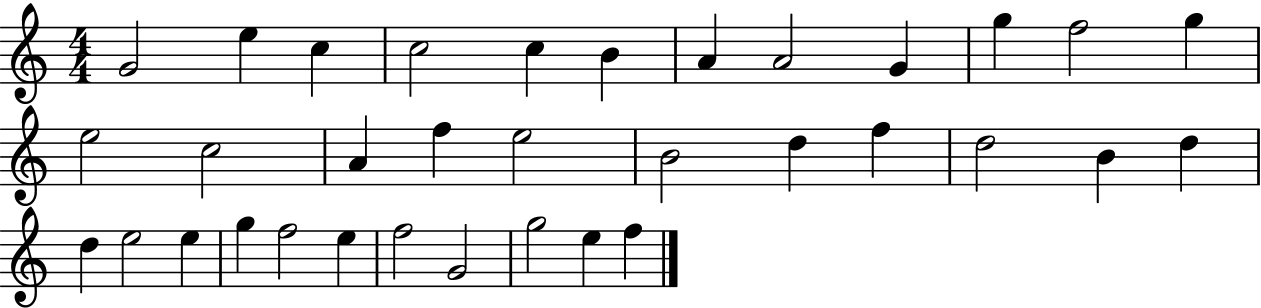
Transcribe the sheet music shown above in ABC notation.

X:1
T:
M:4/4
L:1/8
K:C
G4 e2 c2 | c4 c2 B2 | A2 A4 G2 | g2 f4 g2 |
e4 c4 | A2 f2 e4 | B4 d2 f2 | d4 B2 d2 |
d2 e4 e2 | g2 f4 e2 | f4 G4 | g4 e2 f2 |]